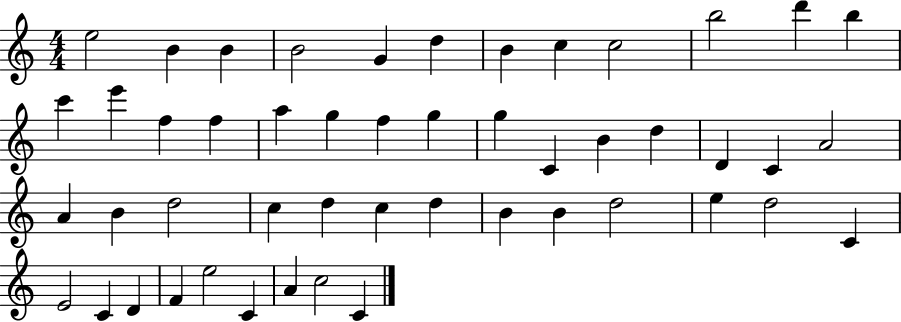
{
  \clef treble
  \numericTimeSignature
  \time 4/4
  \key c \major
  e''2 b'4 b'4 | b'2 g'4 d''4 | b'4 c''4 c''2 | b''2 d'''4 b''4 | \break c'''4 e'''4 f''4 f''4 | a''4 g''4 f''4 g''4 | g''4 c'4 b'4 d''4 | d'4 c'4 a'2 | \break a'4 b'4 d''2 | c''4 d''4 c''4 d''4 | b'4 b'4 d''2 | e''4 d''2 c'4 | \break e'2 c'4 d'4 | f'4 e''2 c'4 | a'4 c''2 c'4 | \bar "|."
}